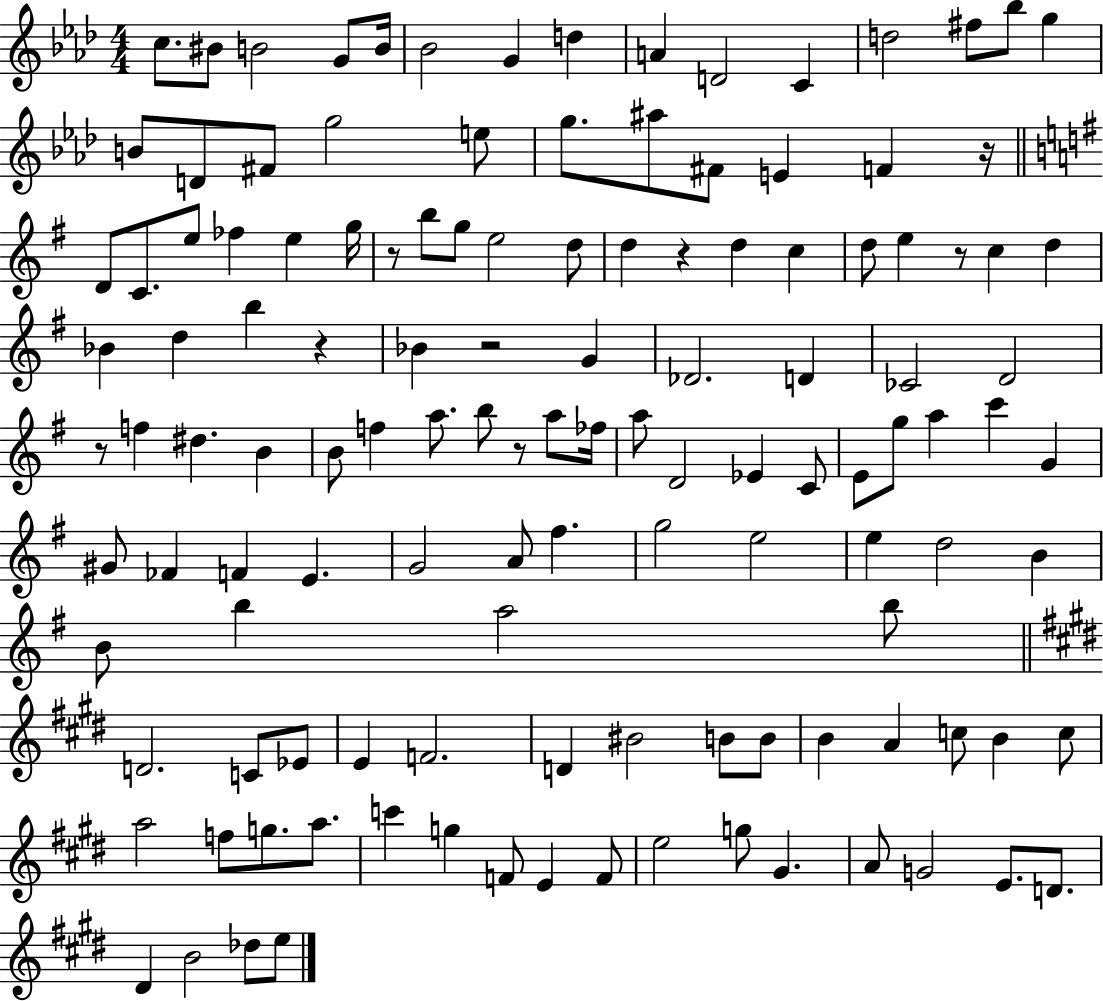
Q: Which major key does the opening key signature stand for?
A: Ab major